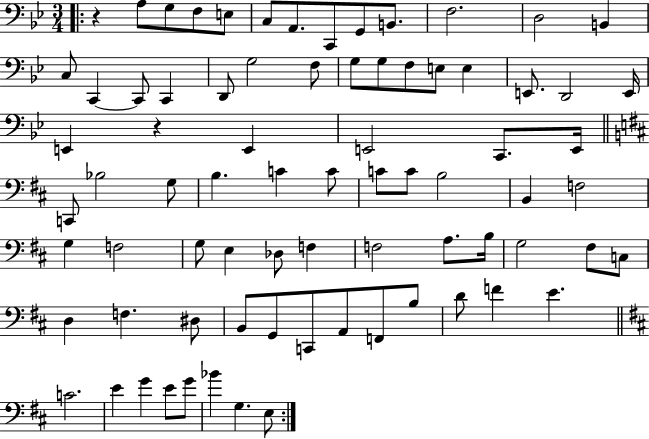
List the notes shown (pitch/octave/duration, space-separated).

R/q A3/e G3/e F3/e E3/e C3/e A2/e. C2/e G2/e B2/e. F3/h. D3/h B2/q C3/e C2/q C2/e C2/q D2/e G3/h F3/e G3/e G3/e F3/e E3/e E3/q E2/e. D2/h E2/s E2/q R/q E2/q E2/h C2/e. E2/s C2/e Bb3/h G3/e B3/q. C4/q C4/e C4/e C4/e B3/h B2/q F3/h G3/q F3/h G3/e E3/q Db3/e F3/q F3/h A3/e. B3/s G3/h F#3/e C3/e D3/q F3/q. D#3/e B2/e G2/e C2/e A2/e F2/e B3/e D4/e F4/q E4/q. C4/h. E4/q G4/q E4/e G4/e Bb4/q G3/q. E3/e